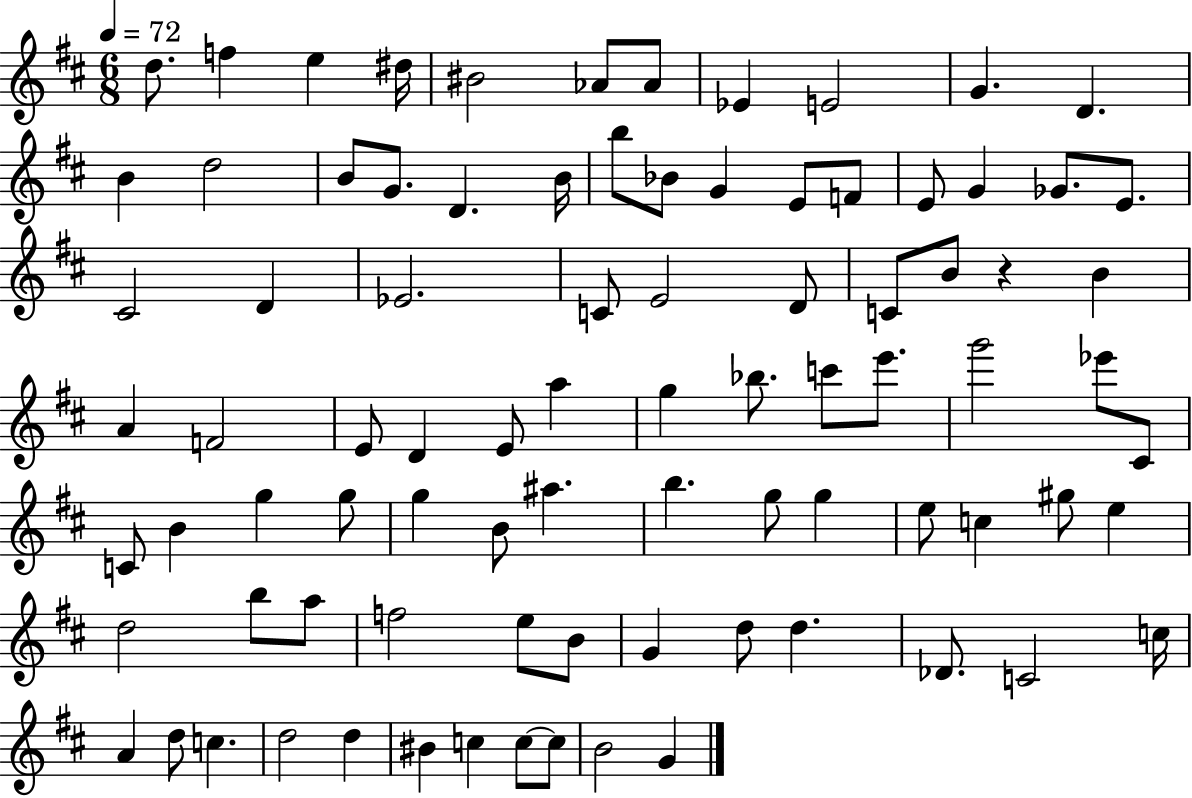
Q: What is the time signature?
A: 6/8